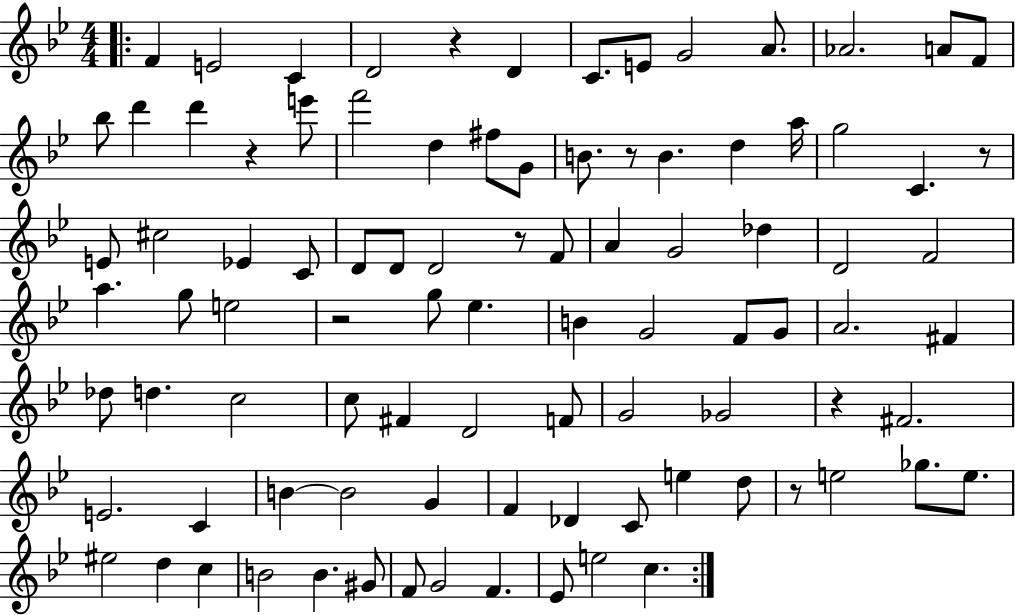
{
  \clef treble
  \numericTimeSignature
  \time 4/4
  \key bes \major
  \repeat volta 2 { \bar ".|:" f'4 e'2 c'4 | d'2 r4 d'4 | c'8. e'8 g'2 a'8. | aes'2. a'8 f'8 | \break bes''8 d'''4 d'''4 r4 e'''8 | f'''2 d''4 fis''8 g'8 | b'8. r8 b'4. d''4 a''16 | g''2 c'4. r8 | \break e'8 cis''2 ees'4 c'8 | d'8 d'8 d'2 r8 f'8 | a'4 g'2 des''4 | d'2 f'2 | \break a''4. g''8 e''2 | r2 g''8 ees''4. | b'4 g'2 f'8 g'8 | a'2. fis'4 | \break des''8 d''4. c''2 | c''8 fis'4 d'2 f'8 | g'2 ges'2 | r4 fis'2. | \break e'2. c'4 | b'4~ b'2 g'4 | f'4 des'4 c'8 e''4 d''8 | r8 e''2 ges''8. e''8. | \break eis''2 d''4 c''4 | b'2 b'4. gis'8 | f'8 g'2 f'4. | ees'8 e''2 c''4. | \break }
}